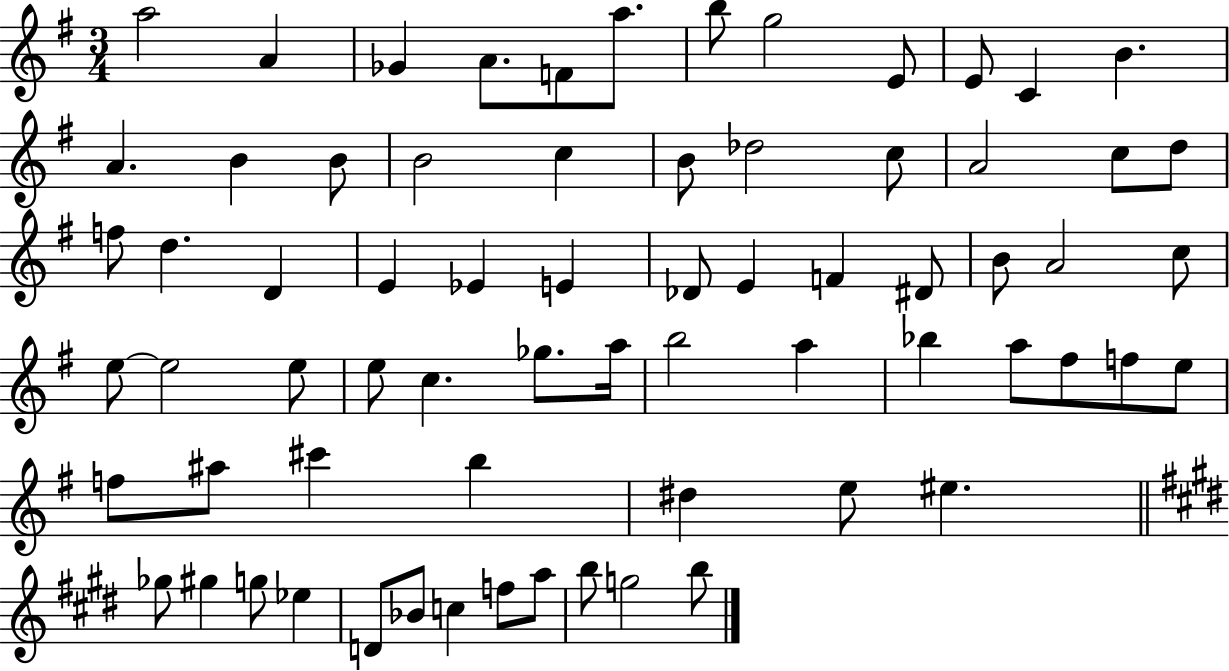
{
  \clef treble
  \numericTimeSignature
  \time 3/4
  \key g \major
  a''2 a'4 | ges'4 a'8. f'8 a''8. | b''8 g''2 e'8 | e'8 c'4 b'4. | \break a'4. b'4 b'8 | b'2 c''4 | b'8 des''2 c''8 | a'2 c''8 d''8 | \break f''8 d''4. d'4 | e'4 ees'4 e'4 | des'8 e'4 f'4 dis'8 | b'8 a'2 c''8 | \break e''8~ e''2 e''8 | e''8 c''4. ges''8. a''16 | b''2 a''4 | bes''4 a''8 fis''8 f''8 e''8 | \break f''8 ais''8 cis'''4 b''4 | dis''4 e''8 eis''4. | \bar "||" \break \key e \major ges''8 gis''4 g''8 ees''4 | d'8 bes'8 c''4 f''8 a''8 | b''8 g''2 b''8 | \bar "|."
}